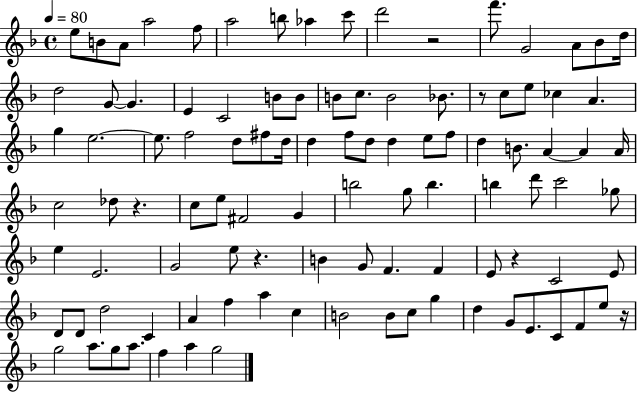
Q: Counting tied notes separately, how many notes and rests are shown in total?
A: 103